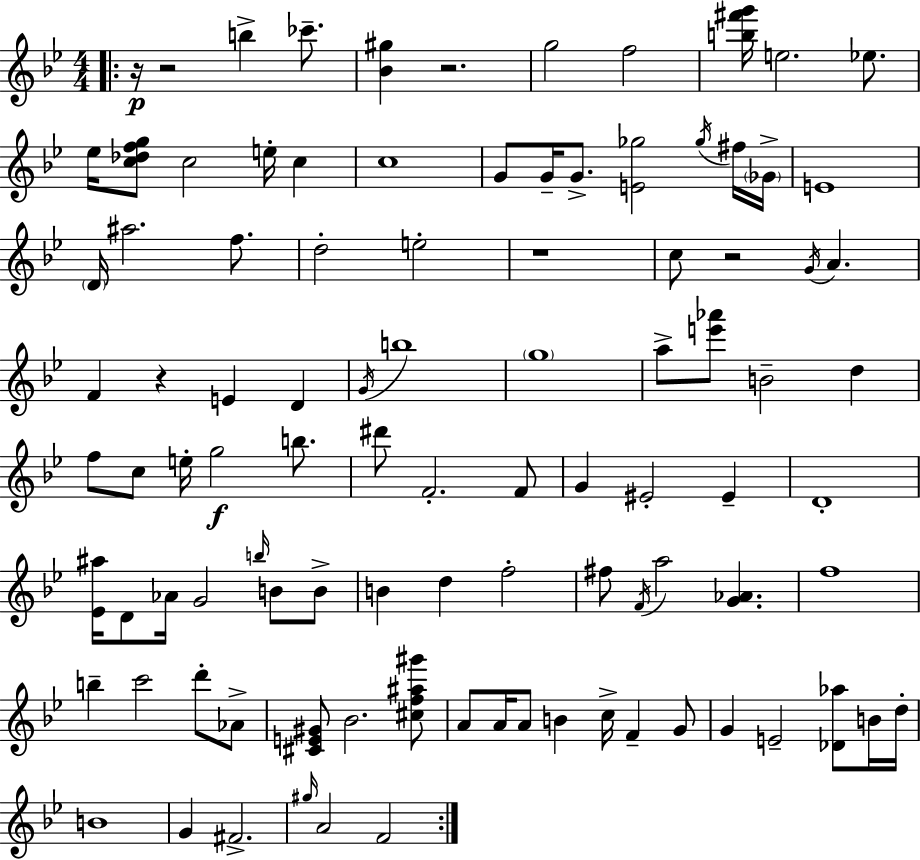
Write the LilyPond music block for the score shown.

{
  \clef treble
  \numericTimeSignature
  \time 4/4
  \key g \minor
  \repeat volta 2 { \bar ".|:" r16\p r2 b''4-> ces'''8.-- | <bes' gis''>4 r2. | g''2 f''2 | <b'' fis''' g'''>16 e''2. ees''8. | \break ees''16 <c'' des'' f'' g''>8 c''2 e''16-. c''4 | c''1 | g'8 g'16-- g'8.-> <e' ges''>2 \acciaccatura { ges''16 } fis''16 \parenthesize ges'16-> | e'1 | \break \parenthesize d'16 ais''2. f''8. | d''2-. e''2-. | r1 | c''8 r2 \acciaccatura { g'16 } a'4. | \break f'4 r4 e'4 d'4 | \acciaccatura { g'16 } b''1 | \parenthesize g''1 | a''8-> <e''' aes'''>8 b'2-- d''4 | \break f''8 c''8 e''16-. g''2\f b''8. | dis'''8 f'2.-. f'8 | g'4 eis'2-. eis'4-- | d'1-. | \break <ees' ais''>16 d'8 aes'16 g'2 \grace { b''16 } b'8 b'8-> | b'4 d''4 f''2-. | fis''8 \acciaccatura { f'16 } a''2 <g' aes'>4. | f''1 | \break b''4-- c'''2 d'''8-. aes'8-> | <cis' e' gis'>8 bes'2. <cis'' f'' ais'' gis'''>8 | a'8 a'16 a'8 b'4 c''16-> f'4-- g'8 | g'4 e'2-- <des' aes''>8 b'16 d''16-. | \break b'1 | g'4 fis'2.-> | \grace { gis''16 } a'2 f'2 | }
}